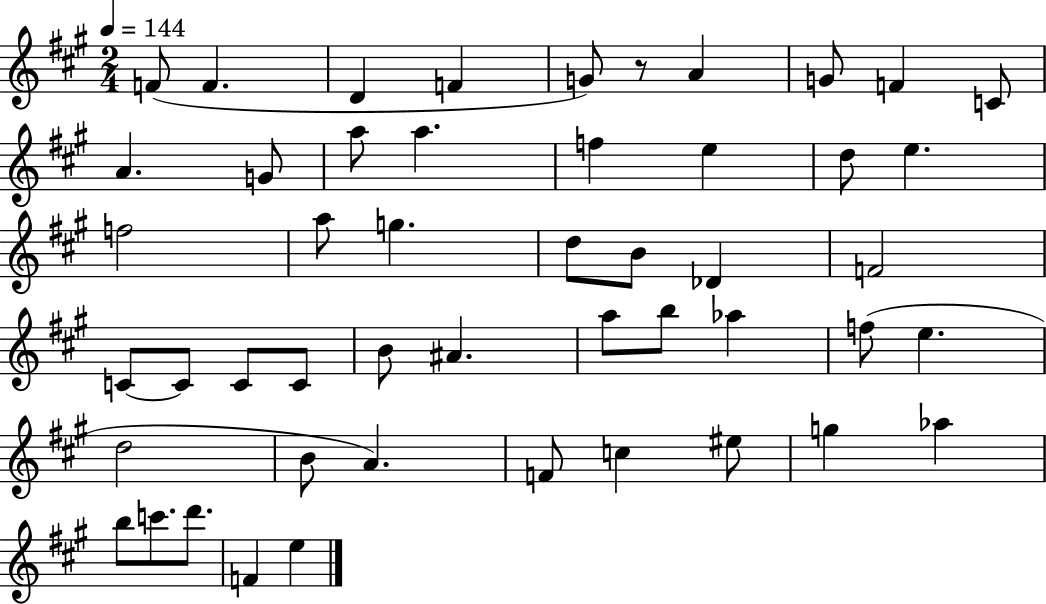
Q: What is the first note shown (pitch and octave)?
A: F4